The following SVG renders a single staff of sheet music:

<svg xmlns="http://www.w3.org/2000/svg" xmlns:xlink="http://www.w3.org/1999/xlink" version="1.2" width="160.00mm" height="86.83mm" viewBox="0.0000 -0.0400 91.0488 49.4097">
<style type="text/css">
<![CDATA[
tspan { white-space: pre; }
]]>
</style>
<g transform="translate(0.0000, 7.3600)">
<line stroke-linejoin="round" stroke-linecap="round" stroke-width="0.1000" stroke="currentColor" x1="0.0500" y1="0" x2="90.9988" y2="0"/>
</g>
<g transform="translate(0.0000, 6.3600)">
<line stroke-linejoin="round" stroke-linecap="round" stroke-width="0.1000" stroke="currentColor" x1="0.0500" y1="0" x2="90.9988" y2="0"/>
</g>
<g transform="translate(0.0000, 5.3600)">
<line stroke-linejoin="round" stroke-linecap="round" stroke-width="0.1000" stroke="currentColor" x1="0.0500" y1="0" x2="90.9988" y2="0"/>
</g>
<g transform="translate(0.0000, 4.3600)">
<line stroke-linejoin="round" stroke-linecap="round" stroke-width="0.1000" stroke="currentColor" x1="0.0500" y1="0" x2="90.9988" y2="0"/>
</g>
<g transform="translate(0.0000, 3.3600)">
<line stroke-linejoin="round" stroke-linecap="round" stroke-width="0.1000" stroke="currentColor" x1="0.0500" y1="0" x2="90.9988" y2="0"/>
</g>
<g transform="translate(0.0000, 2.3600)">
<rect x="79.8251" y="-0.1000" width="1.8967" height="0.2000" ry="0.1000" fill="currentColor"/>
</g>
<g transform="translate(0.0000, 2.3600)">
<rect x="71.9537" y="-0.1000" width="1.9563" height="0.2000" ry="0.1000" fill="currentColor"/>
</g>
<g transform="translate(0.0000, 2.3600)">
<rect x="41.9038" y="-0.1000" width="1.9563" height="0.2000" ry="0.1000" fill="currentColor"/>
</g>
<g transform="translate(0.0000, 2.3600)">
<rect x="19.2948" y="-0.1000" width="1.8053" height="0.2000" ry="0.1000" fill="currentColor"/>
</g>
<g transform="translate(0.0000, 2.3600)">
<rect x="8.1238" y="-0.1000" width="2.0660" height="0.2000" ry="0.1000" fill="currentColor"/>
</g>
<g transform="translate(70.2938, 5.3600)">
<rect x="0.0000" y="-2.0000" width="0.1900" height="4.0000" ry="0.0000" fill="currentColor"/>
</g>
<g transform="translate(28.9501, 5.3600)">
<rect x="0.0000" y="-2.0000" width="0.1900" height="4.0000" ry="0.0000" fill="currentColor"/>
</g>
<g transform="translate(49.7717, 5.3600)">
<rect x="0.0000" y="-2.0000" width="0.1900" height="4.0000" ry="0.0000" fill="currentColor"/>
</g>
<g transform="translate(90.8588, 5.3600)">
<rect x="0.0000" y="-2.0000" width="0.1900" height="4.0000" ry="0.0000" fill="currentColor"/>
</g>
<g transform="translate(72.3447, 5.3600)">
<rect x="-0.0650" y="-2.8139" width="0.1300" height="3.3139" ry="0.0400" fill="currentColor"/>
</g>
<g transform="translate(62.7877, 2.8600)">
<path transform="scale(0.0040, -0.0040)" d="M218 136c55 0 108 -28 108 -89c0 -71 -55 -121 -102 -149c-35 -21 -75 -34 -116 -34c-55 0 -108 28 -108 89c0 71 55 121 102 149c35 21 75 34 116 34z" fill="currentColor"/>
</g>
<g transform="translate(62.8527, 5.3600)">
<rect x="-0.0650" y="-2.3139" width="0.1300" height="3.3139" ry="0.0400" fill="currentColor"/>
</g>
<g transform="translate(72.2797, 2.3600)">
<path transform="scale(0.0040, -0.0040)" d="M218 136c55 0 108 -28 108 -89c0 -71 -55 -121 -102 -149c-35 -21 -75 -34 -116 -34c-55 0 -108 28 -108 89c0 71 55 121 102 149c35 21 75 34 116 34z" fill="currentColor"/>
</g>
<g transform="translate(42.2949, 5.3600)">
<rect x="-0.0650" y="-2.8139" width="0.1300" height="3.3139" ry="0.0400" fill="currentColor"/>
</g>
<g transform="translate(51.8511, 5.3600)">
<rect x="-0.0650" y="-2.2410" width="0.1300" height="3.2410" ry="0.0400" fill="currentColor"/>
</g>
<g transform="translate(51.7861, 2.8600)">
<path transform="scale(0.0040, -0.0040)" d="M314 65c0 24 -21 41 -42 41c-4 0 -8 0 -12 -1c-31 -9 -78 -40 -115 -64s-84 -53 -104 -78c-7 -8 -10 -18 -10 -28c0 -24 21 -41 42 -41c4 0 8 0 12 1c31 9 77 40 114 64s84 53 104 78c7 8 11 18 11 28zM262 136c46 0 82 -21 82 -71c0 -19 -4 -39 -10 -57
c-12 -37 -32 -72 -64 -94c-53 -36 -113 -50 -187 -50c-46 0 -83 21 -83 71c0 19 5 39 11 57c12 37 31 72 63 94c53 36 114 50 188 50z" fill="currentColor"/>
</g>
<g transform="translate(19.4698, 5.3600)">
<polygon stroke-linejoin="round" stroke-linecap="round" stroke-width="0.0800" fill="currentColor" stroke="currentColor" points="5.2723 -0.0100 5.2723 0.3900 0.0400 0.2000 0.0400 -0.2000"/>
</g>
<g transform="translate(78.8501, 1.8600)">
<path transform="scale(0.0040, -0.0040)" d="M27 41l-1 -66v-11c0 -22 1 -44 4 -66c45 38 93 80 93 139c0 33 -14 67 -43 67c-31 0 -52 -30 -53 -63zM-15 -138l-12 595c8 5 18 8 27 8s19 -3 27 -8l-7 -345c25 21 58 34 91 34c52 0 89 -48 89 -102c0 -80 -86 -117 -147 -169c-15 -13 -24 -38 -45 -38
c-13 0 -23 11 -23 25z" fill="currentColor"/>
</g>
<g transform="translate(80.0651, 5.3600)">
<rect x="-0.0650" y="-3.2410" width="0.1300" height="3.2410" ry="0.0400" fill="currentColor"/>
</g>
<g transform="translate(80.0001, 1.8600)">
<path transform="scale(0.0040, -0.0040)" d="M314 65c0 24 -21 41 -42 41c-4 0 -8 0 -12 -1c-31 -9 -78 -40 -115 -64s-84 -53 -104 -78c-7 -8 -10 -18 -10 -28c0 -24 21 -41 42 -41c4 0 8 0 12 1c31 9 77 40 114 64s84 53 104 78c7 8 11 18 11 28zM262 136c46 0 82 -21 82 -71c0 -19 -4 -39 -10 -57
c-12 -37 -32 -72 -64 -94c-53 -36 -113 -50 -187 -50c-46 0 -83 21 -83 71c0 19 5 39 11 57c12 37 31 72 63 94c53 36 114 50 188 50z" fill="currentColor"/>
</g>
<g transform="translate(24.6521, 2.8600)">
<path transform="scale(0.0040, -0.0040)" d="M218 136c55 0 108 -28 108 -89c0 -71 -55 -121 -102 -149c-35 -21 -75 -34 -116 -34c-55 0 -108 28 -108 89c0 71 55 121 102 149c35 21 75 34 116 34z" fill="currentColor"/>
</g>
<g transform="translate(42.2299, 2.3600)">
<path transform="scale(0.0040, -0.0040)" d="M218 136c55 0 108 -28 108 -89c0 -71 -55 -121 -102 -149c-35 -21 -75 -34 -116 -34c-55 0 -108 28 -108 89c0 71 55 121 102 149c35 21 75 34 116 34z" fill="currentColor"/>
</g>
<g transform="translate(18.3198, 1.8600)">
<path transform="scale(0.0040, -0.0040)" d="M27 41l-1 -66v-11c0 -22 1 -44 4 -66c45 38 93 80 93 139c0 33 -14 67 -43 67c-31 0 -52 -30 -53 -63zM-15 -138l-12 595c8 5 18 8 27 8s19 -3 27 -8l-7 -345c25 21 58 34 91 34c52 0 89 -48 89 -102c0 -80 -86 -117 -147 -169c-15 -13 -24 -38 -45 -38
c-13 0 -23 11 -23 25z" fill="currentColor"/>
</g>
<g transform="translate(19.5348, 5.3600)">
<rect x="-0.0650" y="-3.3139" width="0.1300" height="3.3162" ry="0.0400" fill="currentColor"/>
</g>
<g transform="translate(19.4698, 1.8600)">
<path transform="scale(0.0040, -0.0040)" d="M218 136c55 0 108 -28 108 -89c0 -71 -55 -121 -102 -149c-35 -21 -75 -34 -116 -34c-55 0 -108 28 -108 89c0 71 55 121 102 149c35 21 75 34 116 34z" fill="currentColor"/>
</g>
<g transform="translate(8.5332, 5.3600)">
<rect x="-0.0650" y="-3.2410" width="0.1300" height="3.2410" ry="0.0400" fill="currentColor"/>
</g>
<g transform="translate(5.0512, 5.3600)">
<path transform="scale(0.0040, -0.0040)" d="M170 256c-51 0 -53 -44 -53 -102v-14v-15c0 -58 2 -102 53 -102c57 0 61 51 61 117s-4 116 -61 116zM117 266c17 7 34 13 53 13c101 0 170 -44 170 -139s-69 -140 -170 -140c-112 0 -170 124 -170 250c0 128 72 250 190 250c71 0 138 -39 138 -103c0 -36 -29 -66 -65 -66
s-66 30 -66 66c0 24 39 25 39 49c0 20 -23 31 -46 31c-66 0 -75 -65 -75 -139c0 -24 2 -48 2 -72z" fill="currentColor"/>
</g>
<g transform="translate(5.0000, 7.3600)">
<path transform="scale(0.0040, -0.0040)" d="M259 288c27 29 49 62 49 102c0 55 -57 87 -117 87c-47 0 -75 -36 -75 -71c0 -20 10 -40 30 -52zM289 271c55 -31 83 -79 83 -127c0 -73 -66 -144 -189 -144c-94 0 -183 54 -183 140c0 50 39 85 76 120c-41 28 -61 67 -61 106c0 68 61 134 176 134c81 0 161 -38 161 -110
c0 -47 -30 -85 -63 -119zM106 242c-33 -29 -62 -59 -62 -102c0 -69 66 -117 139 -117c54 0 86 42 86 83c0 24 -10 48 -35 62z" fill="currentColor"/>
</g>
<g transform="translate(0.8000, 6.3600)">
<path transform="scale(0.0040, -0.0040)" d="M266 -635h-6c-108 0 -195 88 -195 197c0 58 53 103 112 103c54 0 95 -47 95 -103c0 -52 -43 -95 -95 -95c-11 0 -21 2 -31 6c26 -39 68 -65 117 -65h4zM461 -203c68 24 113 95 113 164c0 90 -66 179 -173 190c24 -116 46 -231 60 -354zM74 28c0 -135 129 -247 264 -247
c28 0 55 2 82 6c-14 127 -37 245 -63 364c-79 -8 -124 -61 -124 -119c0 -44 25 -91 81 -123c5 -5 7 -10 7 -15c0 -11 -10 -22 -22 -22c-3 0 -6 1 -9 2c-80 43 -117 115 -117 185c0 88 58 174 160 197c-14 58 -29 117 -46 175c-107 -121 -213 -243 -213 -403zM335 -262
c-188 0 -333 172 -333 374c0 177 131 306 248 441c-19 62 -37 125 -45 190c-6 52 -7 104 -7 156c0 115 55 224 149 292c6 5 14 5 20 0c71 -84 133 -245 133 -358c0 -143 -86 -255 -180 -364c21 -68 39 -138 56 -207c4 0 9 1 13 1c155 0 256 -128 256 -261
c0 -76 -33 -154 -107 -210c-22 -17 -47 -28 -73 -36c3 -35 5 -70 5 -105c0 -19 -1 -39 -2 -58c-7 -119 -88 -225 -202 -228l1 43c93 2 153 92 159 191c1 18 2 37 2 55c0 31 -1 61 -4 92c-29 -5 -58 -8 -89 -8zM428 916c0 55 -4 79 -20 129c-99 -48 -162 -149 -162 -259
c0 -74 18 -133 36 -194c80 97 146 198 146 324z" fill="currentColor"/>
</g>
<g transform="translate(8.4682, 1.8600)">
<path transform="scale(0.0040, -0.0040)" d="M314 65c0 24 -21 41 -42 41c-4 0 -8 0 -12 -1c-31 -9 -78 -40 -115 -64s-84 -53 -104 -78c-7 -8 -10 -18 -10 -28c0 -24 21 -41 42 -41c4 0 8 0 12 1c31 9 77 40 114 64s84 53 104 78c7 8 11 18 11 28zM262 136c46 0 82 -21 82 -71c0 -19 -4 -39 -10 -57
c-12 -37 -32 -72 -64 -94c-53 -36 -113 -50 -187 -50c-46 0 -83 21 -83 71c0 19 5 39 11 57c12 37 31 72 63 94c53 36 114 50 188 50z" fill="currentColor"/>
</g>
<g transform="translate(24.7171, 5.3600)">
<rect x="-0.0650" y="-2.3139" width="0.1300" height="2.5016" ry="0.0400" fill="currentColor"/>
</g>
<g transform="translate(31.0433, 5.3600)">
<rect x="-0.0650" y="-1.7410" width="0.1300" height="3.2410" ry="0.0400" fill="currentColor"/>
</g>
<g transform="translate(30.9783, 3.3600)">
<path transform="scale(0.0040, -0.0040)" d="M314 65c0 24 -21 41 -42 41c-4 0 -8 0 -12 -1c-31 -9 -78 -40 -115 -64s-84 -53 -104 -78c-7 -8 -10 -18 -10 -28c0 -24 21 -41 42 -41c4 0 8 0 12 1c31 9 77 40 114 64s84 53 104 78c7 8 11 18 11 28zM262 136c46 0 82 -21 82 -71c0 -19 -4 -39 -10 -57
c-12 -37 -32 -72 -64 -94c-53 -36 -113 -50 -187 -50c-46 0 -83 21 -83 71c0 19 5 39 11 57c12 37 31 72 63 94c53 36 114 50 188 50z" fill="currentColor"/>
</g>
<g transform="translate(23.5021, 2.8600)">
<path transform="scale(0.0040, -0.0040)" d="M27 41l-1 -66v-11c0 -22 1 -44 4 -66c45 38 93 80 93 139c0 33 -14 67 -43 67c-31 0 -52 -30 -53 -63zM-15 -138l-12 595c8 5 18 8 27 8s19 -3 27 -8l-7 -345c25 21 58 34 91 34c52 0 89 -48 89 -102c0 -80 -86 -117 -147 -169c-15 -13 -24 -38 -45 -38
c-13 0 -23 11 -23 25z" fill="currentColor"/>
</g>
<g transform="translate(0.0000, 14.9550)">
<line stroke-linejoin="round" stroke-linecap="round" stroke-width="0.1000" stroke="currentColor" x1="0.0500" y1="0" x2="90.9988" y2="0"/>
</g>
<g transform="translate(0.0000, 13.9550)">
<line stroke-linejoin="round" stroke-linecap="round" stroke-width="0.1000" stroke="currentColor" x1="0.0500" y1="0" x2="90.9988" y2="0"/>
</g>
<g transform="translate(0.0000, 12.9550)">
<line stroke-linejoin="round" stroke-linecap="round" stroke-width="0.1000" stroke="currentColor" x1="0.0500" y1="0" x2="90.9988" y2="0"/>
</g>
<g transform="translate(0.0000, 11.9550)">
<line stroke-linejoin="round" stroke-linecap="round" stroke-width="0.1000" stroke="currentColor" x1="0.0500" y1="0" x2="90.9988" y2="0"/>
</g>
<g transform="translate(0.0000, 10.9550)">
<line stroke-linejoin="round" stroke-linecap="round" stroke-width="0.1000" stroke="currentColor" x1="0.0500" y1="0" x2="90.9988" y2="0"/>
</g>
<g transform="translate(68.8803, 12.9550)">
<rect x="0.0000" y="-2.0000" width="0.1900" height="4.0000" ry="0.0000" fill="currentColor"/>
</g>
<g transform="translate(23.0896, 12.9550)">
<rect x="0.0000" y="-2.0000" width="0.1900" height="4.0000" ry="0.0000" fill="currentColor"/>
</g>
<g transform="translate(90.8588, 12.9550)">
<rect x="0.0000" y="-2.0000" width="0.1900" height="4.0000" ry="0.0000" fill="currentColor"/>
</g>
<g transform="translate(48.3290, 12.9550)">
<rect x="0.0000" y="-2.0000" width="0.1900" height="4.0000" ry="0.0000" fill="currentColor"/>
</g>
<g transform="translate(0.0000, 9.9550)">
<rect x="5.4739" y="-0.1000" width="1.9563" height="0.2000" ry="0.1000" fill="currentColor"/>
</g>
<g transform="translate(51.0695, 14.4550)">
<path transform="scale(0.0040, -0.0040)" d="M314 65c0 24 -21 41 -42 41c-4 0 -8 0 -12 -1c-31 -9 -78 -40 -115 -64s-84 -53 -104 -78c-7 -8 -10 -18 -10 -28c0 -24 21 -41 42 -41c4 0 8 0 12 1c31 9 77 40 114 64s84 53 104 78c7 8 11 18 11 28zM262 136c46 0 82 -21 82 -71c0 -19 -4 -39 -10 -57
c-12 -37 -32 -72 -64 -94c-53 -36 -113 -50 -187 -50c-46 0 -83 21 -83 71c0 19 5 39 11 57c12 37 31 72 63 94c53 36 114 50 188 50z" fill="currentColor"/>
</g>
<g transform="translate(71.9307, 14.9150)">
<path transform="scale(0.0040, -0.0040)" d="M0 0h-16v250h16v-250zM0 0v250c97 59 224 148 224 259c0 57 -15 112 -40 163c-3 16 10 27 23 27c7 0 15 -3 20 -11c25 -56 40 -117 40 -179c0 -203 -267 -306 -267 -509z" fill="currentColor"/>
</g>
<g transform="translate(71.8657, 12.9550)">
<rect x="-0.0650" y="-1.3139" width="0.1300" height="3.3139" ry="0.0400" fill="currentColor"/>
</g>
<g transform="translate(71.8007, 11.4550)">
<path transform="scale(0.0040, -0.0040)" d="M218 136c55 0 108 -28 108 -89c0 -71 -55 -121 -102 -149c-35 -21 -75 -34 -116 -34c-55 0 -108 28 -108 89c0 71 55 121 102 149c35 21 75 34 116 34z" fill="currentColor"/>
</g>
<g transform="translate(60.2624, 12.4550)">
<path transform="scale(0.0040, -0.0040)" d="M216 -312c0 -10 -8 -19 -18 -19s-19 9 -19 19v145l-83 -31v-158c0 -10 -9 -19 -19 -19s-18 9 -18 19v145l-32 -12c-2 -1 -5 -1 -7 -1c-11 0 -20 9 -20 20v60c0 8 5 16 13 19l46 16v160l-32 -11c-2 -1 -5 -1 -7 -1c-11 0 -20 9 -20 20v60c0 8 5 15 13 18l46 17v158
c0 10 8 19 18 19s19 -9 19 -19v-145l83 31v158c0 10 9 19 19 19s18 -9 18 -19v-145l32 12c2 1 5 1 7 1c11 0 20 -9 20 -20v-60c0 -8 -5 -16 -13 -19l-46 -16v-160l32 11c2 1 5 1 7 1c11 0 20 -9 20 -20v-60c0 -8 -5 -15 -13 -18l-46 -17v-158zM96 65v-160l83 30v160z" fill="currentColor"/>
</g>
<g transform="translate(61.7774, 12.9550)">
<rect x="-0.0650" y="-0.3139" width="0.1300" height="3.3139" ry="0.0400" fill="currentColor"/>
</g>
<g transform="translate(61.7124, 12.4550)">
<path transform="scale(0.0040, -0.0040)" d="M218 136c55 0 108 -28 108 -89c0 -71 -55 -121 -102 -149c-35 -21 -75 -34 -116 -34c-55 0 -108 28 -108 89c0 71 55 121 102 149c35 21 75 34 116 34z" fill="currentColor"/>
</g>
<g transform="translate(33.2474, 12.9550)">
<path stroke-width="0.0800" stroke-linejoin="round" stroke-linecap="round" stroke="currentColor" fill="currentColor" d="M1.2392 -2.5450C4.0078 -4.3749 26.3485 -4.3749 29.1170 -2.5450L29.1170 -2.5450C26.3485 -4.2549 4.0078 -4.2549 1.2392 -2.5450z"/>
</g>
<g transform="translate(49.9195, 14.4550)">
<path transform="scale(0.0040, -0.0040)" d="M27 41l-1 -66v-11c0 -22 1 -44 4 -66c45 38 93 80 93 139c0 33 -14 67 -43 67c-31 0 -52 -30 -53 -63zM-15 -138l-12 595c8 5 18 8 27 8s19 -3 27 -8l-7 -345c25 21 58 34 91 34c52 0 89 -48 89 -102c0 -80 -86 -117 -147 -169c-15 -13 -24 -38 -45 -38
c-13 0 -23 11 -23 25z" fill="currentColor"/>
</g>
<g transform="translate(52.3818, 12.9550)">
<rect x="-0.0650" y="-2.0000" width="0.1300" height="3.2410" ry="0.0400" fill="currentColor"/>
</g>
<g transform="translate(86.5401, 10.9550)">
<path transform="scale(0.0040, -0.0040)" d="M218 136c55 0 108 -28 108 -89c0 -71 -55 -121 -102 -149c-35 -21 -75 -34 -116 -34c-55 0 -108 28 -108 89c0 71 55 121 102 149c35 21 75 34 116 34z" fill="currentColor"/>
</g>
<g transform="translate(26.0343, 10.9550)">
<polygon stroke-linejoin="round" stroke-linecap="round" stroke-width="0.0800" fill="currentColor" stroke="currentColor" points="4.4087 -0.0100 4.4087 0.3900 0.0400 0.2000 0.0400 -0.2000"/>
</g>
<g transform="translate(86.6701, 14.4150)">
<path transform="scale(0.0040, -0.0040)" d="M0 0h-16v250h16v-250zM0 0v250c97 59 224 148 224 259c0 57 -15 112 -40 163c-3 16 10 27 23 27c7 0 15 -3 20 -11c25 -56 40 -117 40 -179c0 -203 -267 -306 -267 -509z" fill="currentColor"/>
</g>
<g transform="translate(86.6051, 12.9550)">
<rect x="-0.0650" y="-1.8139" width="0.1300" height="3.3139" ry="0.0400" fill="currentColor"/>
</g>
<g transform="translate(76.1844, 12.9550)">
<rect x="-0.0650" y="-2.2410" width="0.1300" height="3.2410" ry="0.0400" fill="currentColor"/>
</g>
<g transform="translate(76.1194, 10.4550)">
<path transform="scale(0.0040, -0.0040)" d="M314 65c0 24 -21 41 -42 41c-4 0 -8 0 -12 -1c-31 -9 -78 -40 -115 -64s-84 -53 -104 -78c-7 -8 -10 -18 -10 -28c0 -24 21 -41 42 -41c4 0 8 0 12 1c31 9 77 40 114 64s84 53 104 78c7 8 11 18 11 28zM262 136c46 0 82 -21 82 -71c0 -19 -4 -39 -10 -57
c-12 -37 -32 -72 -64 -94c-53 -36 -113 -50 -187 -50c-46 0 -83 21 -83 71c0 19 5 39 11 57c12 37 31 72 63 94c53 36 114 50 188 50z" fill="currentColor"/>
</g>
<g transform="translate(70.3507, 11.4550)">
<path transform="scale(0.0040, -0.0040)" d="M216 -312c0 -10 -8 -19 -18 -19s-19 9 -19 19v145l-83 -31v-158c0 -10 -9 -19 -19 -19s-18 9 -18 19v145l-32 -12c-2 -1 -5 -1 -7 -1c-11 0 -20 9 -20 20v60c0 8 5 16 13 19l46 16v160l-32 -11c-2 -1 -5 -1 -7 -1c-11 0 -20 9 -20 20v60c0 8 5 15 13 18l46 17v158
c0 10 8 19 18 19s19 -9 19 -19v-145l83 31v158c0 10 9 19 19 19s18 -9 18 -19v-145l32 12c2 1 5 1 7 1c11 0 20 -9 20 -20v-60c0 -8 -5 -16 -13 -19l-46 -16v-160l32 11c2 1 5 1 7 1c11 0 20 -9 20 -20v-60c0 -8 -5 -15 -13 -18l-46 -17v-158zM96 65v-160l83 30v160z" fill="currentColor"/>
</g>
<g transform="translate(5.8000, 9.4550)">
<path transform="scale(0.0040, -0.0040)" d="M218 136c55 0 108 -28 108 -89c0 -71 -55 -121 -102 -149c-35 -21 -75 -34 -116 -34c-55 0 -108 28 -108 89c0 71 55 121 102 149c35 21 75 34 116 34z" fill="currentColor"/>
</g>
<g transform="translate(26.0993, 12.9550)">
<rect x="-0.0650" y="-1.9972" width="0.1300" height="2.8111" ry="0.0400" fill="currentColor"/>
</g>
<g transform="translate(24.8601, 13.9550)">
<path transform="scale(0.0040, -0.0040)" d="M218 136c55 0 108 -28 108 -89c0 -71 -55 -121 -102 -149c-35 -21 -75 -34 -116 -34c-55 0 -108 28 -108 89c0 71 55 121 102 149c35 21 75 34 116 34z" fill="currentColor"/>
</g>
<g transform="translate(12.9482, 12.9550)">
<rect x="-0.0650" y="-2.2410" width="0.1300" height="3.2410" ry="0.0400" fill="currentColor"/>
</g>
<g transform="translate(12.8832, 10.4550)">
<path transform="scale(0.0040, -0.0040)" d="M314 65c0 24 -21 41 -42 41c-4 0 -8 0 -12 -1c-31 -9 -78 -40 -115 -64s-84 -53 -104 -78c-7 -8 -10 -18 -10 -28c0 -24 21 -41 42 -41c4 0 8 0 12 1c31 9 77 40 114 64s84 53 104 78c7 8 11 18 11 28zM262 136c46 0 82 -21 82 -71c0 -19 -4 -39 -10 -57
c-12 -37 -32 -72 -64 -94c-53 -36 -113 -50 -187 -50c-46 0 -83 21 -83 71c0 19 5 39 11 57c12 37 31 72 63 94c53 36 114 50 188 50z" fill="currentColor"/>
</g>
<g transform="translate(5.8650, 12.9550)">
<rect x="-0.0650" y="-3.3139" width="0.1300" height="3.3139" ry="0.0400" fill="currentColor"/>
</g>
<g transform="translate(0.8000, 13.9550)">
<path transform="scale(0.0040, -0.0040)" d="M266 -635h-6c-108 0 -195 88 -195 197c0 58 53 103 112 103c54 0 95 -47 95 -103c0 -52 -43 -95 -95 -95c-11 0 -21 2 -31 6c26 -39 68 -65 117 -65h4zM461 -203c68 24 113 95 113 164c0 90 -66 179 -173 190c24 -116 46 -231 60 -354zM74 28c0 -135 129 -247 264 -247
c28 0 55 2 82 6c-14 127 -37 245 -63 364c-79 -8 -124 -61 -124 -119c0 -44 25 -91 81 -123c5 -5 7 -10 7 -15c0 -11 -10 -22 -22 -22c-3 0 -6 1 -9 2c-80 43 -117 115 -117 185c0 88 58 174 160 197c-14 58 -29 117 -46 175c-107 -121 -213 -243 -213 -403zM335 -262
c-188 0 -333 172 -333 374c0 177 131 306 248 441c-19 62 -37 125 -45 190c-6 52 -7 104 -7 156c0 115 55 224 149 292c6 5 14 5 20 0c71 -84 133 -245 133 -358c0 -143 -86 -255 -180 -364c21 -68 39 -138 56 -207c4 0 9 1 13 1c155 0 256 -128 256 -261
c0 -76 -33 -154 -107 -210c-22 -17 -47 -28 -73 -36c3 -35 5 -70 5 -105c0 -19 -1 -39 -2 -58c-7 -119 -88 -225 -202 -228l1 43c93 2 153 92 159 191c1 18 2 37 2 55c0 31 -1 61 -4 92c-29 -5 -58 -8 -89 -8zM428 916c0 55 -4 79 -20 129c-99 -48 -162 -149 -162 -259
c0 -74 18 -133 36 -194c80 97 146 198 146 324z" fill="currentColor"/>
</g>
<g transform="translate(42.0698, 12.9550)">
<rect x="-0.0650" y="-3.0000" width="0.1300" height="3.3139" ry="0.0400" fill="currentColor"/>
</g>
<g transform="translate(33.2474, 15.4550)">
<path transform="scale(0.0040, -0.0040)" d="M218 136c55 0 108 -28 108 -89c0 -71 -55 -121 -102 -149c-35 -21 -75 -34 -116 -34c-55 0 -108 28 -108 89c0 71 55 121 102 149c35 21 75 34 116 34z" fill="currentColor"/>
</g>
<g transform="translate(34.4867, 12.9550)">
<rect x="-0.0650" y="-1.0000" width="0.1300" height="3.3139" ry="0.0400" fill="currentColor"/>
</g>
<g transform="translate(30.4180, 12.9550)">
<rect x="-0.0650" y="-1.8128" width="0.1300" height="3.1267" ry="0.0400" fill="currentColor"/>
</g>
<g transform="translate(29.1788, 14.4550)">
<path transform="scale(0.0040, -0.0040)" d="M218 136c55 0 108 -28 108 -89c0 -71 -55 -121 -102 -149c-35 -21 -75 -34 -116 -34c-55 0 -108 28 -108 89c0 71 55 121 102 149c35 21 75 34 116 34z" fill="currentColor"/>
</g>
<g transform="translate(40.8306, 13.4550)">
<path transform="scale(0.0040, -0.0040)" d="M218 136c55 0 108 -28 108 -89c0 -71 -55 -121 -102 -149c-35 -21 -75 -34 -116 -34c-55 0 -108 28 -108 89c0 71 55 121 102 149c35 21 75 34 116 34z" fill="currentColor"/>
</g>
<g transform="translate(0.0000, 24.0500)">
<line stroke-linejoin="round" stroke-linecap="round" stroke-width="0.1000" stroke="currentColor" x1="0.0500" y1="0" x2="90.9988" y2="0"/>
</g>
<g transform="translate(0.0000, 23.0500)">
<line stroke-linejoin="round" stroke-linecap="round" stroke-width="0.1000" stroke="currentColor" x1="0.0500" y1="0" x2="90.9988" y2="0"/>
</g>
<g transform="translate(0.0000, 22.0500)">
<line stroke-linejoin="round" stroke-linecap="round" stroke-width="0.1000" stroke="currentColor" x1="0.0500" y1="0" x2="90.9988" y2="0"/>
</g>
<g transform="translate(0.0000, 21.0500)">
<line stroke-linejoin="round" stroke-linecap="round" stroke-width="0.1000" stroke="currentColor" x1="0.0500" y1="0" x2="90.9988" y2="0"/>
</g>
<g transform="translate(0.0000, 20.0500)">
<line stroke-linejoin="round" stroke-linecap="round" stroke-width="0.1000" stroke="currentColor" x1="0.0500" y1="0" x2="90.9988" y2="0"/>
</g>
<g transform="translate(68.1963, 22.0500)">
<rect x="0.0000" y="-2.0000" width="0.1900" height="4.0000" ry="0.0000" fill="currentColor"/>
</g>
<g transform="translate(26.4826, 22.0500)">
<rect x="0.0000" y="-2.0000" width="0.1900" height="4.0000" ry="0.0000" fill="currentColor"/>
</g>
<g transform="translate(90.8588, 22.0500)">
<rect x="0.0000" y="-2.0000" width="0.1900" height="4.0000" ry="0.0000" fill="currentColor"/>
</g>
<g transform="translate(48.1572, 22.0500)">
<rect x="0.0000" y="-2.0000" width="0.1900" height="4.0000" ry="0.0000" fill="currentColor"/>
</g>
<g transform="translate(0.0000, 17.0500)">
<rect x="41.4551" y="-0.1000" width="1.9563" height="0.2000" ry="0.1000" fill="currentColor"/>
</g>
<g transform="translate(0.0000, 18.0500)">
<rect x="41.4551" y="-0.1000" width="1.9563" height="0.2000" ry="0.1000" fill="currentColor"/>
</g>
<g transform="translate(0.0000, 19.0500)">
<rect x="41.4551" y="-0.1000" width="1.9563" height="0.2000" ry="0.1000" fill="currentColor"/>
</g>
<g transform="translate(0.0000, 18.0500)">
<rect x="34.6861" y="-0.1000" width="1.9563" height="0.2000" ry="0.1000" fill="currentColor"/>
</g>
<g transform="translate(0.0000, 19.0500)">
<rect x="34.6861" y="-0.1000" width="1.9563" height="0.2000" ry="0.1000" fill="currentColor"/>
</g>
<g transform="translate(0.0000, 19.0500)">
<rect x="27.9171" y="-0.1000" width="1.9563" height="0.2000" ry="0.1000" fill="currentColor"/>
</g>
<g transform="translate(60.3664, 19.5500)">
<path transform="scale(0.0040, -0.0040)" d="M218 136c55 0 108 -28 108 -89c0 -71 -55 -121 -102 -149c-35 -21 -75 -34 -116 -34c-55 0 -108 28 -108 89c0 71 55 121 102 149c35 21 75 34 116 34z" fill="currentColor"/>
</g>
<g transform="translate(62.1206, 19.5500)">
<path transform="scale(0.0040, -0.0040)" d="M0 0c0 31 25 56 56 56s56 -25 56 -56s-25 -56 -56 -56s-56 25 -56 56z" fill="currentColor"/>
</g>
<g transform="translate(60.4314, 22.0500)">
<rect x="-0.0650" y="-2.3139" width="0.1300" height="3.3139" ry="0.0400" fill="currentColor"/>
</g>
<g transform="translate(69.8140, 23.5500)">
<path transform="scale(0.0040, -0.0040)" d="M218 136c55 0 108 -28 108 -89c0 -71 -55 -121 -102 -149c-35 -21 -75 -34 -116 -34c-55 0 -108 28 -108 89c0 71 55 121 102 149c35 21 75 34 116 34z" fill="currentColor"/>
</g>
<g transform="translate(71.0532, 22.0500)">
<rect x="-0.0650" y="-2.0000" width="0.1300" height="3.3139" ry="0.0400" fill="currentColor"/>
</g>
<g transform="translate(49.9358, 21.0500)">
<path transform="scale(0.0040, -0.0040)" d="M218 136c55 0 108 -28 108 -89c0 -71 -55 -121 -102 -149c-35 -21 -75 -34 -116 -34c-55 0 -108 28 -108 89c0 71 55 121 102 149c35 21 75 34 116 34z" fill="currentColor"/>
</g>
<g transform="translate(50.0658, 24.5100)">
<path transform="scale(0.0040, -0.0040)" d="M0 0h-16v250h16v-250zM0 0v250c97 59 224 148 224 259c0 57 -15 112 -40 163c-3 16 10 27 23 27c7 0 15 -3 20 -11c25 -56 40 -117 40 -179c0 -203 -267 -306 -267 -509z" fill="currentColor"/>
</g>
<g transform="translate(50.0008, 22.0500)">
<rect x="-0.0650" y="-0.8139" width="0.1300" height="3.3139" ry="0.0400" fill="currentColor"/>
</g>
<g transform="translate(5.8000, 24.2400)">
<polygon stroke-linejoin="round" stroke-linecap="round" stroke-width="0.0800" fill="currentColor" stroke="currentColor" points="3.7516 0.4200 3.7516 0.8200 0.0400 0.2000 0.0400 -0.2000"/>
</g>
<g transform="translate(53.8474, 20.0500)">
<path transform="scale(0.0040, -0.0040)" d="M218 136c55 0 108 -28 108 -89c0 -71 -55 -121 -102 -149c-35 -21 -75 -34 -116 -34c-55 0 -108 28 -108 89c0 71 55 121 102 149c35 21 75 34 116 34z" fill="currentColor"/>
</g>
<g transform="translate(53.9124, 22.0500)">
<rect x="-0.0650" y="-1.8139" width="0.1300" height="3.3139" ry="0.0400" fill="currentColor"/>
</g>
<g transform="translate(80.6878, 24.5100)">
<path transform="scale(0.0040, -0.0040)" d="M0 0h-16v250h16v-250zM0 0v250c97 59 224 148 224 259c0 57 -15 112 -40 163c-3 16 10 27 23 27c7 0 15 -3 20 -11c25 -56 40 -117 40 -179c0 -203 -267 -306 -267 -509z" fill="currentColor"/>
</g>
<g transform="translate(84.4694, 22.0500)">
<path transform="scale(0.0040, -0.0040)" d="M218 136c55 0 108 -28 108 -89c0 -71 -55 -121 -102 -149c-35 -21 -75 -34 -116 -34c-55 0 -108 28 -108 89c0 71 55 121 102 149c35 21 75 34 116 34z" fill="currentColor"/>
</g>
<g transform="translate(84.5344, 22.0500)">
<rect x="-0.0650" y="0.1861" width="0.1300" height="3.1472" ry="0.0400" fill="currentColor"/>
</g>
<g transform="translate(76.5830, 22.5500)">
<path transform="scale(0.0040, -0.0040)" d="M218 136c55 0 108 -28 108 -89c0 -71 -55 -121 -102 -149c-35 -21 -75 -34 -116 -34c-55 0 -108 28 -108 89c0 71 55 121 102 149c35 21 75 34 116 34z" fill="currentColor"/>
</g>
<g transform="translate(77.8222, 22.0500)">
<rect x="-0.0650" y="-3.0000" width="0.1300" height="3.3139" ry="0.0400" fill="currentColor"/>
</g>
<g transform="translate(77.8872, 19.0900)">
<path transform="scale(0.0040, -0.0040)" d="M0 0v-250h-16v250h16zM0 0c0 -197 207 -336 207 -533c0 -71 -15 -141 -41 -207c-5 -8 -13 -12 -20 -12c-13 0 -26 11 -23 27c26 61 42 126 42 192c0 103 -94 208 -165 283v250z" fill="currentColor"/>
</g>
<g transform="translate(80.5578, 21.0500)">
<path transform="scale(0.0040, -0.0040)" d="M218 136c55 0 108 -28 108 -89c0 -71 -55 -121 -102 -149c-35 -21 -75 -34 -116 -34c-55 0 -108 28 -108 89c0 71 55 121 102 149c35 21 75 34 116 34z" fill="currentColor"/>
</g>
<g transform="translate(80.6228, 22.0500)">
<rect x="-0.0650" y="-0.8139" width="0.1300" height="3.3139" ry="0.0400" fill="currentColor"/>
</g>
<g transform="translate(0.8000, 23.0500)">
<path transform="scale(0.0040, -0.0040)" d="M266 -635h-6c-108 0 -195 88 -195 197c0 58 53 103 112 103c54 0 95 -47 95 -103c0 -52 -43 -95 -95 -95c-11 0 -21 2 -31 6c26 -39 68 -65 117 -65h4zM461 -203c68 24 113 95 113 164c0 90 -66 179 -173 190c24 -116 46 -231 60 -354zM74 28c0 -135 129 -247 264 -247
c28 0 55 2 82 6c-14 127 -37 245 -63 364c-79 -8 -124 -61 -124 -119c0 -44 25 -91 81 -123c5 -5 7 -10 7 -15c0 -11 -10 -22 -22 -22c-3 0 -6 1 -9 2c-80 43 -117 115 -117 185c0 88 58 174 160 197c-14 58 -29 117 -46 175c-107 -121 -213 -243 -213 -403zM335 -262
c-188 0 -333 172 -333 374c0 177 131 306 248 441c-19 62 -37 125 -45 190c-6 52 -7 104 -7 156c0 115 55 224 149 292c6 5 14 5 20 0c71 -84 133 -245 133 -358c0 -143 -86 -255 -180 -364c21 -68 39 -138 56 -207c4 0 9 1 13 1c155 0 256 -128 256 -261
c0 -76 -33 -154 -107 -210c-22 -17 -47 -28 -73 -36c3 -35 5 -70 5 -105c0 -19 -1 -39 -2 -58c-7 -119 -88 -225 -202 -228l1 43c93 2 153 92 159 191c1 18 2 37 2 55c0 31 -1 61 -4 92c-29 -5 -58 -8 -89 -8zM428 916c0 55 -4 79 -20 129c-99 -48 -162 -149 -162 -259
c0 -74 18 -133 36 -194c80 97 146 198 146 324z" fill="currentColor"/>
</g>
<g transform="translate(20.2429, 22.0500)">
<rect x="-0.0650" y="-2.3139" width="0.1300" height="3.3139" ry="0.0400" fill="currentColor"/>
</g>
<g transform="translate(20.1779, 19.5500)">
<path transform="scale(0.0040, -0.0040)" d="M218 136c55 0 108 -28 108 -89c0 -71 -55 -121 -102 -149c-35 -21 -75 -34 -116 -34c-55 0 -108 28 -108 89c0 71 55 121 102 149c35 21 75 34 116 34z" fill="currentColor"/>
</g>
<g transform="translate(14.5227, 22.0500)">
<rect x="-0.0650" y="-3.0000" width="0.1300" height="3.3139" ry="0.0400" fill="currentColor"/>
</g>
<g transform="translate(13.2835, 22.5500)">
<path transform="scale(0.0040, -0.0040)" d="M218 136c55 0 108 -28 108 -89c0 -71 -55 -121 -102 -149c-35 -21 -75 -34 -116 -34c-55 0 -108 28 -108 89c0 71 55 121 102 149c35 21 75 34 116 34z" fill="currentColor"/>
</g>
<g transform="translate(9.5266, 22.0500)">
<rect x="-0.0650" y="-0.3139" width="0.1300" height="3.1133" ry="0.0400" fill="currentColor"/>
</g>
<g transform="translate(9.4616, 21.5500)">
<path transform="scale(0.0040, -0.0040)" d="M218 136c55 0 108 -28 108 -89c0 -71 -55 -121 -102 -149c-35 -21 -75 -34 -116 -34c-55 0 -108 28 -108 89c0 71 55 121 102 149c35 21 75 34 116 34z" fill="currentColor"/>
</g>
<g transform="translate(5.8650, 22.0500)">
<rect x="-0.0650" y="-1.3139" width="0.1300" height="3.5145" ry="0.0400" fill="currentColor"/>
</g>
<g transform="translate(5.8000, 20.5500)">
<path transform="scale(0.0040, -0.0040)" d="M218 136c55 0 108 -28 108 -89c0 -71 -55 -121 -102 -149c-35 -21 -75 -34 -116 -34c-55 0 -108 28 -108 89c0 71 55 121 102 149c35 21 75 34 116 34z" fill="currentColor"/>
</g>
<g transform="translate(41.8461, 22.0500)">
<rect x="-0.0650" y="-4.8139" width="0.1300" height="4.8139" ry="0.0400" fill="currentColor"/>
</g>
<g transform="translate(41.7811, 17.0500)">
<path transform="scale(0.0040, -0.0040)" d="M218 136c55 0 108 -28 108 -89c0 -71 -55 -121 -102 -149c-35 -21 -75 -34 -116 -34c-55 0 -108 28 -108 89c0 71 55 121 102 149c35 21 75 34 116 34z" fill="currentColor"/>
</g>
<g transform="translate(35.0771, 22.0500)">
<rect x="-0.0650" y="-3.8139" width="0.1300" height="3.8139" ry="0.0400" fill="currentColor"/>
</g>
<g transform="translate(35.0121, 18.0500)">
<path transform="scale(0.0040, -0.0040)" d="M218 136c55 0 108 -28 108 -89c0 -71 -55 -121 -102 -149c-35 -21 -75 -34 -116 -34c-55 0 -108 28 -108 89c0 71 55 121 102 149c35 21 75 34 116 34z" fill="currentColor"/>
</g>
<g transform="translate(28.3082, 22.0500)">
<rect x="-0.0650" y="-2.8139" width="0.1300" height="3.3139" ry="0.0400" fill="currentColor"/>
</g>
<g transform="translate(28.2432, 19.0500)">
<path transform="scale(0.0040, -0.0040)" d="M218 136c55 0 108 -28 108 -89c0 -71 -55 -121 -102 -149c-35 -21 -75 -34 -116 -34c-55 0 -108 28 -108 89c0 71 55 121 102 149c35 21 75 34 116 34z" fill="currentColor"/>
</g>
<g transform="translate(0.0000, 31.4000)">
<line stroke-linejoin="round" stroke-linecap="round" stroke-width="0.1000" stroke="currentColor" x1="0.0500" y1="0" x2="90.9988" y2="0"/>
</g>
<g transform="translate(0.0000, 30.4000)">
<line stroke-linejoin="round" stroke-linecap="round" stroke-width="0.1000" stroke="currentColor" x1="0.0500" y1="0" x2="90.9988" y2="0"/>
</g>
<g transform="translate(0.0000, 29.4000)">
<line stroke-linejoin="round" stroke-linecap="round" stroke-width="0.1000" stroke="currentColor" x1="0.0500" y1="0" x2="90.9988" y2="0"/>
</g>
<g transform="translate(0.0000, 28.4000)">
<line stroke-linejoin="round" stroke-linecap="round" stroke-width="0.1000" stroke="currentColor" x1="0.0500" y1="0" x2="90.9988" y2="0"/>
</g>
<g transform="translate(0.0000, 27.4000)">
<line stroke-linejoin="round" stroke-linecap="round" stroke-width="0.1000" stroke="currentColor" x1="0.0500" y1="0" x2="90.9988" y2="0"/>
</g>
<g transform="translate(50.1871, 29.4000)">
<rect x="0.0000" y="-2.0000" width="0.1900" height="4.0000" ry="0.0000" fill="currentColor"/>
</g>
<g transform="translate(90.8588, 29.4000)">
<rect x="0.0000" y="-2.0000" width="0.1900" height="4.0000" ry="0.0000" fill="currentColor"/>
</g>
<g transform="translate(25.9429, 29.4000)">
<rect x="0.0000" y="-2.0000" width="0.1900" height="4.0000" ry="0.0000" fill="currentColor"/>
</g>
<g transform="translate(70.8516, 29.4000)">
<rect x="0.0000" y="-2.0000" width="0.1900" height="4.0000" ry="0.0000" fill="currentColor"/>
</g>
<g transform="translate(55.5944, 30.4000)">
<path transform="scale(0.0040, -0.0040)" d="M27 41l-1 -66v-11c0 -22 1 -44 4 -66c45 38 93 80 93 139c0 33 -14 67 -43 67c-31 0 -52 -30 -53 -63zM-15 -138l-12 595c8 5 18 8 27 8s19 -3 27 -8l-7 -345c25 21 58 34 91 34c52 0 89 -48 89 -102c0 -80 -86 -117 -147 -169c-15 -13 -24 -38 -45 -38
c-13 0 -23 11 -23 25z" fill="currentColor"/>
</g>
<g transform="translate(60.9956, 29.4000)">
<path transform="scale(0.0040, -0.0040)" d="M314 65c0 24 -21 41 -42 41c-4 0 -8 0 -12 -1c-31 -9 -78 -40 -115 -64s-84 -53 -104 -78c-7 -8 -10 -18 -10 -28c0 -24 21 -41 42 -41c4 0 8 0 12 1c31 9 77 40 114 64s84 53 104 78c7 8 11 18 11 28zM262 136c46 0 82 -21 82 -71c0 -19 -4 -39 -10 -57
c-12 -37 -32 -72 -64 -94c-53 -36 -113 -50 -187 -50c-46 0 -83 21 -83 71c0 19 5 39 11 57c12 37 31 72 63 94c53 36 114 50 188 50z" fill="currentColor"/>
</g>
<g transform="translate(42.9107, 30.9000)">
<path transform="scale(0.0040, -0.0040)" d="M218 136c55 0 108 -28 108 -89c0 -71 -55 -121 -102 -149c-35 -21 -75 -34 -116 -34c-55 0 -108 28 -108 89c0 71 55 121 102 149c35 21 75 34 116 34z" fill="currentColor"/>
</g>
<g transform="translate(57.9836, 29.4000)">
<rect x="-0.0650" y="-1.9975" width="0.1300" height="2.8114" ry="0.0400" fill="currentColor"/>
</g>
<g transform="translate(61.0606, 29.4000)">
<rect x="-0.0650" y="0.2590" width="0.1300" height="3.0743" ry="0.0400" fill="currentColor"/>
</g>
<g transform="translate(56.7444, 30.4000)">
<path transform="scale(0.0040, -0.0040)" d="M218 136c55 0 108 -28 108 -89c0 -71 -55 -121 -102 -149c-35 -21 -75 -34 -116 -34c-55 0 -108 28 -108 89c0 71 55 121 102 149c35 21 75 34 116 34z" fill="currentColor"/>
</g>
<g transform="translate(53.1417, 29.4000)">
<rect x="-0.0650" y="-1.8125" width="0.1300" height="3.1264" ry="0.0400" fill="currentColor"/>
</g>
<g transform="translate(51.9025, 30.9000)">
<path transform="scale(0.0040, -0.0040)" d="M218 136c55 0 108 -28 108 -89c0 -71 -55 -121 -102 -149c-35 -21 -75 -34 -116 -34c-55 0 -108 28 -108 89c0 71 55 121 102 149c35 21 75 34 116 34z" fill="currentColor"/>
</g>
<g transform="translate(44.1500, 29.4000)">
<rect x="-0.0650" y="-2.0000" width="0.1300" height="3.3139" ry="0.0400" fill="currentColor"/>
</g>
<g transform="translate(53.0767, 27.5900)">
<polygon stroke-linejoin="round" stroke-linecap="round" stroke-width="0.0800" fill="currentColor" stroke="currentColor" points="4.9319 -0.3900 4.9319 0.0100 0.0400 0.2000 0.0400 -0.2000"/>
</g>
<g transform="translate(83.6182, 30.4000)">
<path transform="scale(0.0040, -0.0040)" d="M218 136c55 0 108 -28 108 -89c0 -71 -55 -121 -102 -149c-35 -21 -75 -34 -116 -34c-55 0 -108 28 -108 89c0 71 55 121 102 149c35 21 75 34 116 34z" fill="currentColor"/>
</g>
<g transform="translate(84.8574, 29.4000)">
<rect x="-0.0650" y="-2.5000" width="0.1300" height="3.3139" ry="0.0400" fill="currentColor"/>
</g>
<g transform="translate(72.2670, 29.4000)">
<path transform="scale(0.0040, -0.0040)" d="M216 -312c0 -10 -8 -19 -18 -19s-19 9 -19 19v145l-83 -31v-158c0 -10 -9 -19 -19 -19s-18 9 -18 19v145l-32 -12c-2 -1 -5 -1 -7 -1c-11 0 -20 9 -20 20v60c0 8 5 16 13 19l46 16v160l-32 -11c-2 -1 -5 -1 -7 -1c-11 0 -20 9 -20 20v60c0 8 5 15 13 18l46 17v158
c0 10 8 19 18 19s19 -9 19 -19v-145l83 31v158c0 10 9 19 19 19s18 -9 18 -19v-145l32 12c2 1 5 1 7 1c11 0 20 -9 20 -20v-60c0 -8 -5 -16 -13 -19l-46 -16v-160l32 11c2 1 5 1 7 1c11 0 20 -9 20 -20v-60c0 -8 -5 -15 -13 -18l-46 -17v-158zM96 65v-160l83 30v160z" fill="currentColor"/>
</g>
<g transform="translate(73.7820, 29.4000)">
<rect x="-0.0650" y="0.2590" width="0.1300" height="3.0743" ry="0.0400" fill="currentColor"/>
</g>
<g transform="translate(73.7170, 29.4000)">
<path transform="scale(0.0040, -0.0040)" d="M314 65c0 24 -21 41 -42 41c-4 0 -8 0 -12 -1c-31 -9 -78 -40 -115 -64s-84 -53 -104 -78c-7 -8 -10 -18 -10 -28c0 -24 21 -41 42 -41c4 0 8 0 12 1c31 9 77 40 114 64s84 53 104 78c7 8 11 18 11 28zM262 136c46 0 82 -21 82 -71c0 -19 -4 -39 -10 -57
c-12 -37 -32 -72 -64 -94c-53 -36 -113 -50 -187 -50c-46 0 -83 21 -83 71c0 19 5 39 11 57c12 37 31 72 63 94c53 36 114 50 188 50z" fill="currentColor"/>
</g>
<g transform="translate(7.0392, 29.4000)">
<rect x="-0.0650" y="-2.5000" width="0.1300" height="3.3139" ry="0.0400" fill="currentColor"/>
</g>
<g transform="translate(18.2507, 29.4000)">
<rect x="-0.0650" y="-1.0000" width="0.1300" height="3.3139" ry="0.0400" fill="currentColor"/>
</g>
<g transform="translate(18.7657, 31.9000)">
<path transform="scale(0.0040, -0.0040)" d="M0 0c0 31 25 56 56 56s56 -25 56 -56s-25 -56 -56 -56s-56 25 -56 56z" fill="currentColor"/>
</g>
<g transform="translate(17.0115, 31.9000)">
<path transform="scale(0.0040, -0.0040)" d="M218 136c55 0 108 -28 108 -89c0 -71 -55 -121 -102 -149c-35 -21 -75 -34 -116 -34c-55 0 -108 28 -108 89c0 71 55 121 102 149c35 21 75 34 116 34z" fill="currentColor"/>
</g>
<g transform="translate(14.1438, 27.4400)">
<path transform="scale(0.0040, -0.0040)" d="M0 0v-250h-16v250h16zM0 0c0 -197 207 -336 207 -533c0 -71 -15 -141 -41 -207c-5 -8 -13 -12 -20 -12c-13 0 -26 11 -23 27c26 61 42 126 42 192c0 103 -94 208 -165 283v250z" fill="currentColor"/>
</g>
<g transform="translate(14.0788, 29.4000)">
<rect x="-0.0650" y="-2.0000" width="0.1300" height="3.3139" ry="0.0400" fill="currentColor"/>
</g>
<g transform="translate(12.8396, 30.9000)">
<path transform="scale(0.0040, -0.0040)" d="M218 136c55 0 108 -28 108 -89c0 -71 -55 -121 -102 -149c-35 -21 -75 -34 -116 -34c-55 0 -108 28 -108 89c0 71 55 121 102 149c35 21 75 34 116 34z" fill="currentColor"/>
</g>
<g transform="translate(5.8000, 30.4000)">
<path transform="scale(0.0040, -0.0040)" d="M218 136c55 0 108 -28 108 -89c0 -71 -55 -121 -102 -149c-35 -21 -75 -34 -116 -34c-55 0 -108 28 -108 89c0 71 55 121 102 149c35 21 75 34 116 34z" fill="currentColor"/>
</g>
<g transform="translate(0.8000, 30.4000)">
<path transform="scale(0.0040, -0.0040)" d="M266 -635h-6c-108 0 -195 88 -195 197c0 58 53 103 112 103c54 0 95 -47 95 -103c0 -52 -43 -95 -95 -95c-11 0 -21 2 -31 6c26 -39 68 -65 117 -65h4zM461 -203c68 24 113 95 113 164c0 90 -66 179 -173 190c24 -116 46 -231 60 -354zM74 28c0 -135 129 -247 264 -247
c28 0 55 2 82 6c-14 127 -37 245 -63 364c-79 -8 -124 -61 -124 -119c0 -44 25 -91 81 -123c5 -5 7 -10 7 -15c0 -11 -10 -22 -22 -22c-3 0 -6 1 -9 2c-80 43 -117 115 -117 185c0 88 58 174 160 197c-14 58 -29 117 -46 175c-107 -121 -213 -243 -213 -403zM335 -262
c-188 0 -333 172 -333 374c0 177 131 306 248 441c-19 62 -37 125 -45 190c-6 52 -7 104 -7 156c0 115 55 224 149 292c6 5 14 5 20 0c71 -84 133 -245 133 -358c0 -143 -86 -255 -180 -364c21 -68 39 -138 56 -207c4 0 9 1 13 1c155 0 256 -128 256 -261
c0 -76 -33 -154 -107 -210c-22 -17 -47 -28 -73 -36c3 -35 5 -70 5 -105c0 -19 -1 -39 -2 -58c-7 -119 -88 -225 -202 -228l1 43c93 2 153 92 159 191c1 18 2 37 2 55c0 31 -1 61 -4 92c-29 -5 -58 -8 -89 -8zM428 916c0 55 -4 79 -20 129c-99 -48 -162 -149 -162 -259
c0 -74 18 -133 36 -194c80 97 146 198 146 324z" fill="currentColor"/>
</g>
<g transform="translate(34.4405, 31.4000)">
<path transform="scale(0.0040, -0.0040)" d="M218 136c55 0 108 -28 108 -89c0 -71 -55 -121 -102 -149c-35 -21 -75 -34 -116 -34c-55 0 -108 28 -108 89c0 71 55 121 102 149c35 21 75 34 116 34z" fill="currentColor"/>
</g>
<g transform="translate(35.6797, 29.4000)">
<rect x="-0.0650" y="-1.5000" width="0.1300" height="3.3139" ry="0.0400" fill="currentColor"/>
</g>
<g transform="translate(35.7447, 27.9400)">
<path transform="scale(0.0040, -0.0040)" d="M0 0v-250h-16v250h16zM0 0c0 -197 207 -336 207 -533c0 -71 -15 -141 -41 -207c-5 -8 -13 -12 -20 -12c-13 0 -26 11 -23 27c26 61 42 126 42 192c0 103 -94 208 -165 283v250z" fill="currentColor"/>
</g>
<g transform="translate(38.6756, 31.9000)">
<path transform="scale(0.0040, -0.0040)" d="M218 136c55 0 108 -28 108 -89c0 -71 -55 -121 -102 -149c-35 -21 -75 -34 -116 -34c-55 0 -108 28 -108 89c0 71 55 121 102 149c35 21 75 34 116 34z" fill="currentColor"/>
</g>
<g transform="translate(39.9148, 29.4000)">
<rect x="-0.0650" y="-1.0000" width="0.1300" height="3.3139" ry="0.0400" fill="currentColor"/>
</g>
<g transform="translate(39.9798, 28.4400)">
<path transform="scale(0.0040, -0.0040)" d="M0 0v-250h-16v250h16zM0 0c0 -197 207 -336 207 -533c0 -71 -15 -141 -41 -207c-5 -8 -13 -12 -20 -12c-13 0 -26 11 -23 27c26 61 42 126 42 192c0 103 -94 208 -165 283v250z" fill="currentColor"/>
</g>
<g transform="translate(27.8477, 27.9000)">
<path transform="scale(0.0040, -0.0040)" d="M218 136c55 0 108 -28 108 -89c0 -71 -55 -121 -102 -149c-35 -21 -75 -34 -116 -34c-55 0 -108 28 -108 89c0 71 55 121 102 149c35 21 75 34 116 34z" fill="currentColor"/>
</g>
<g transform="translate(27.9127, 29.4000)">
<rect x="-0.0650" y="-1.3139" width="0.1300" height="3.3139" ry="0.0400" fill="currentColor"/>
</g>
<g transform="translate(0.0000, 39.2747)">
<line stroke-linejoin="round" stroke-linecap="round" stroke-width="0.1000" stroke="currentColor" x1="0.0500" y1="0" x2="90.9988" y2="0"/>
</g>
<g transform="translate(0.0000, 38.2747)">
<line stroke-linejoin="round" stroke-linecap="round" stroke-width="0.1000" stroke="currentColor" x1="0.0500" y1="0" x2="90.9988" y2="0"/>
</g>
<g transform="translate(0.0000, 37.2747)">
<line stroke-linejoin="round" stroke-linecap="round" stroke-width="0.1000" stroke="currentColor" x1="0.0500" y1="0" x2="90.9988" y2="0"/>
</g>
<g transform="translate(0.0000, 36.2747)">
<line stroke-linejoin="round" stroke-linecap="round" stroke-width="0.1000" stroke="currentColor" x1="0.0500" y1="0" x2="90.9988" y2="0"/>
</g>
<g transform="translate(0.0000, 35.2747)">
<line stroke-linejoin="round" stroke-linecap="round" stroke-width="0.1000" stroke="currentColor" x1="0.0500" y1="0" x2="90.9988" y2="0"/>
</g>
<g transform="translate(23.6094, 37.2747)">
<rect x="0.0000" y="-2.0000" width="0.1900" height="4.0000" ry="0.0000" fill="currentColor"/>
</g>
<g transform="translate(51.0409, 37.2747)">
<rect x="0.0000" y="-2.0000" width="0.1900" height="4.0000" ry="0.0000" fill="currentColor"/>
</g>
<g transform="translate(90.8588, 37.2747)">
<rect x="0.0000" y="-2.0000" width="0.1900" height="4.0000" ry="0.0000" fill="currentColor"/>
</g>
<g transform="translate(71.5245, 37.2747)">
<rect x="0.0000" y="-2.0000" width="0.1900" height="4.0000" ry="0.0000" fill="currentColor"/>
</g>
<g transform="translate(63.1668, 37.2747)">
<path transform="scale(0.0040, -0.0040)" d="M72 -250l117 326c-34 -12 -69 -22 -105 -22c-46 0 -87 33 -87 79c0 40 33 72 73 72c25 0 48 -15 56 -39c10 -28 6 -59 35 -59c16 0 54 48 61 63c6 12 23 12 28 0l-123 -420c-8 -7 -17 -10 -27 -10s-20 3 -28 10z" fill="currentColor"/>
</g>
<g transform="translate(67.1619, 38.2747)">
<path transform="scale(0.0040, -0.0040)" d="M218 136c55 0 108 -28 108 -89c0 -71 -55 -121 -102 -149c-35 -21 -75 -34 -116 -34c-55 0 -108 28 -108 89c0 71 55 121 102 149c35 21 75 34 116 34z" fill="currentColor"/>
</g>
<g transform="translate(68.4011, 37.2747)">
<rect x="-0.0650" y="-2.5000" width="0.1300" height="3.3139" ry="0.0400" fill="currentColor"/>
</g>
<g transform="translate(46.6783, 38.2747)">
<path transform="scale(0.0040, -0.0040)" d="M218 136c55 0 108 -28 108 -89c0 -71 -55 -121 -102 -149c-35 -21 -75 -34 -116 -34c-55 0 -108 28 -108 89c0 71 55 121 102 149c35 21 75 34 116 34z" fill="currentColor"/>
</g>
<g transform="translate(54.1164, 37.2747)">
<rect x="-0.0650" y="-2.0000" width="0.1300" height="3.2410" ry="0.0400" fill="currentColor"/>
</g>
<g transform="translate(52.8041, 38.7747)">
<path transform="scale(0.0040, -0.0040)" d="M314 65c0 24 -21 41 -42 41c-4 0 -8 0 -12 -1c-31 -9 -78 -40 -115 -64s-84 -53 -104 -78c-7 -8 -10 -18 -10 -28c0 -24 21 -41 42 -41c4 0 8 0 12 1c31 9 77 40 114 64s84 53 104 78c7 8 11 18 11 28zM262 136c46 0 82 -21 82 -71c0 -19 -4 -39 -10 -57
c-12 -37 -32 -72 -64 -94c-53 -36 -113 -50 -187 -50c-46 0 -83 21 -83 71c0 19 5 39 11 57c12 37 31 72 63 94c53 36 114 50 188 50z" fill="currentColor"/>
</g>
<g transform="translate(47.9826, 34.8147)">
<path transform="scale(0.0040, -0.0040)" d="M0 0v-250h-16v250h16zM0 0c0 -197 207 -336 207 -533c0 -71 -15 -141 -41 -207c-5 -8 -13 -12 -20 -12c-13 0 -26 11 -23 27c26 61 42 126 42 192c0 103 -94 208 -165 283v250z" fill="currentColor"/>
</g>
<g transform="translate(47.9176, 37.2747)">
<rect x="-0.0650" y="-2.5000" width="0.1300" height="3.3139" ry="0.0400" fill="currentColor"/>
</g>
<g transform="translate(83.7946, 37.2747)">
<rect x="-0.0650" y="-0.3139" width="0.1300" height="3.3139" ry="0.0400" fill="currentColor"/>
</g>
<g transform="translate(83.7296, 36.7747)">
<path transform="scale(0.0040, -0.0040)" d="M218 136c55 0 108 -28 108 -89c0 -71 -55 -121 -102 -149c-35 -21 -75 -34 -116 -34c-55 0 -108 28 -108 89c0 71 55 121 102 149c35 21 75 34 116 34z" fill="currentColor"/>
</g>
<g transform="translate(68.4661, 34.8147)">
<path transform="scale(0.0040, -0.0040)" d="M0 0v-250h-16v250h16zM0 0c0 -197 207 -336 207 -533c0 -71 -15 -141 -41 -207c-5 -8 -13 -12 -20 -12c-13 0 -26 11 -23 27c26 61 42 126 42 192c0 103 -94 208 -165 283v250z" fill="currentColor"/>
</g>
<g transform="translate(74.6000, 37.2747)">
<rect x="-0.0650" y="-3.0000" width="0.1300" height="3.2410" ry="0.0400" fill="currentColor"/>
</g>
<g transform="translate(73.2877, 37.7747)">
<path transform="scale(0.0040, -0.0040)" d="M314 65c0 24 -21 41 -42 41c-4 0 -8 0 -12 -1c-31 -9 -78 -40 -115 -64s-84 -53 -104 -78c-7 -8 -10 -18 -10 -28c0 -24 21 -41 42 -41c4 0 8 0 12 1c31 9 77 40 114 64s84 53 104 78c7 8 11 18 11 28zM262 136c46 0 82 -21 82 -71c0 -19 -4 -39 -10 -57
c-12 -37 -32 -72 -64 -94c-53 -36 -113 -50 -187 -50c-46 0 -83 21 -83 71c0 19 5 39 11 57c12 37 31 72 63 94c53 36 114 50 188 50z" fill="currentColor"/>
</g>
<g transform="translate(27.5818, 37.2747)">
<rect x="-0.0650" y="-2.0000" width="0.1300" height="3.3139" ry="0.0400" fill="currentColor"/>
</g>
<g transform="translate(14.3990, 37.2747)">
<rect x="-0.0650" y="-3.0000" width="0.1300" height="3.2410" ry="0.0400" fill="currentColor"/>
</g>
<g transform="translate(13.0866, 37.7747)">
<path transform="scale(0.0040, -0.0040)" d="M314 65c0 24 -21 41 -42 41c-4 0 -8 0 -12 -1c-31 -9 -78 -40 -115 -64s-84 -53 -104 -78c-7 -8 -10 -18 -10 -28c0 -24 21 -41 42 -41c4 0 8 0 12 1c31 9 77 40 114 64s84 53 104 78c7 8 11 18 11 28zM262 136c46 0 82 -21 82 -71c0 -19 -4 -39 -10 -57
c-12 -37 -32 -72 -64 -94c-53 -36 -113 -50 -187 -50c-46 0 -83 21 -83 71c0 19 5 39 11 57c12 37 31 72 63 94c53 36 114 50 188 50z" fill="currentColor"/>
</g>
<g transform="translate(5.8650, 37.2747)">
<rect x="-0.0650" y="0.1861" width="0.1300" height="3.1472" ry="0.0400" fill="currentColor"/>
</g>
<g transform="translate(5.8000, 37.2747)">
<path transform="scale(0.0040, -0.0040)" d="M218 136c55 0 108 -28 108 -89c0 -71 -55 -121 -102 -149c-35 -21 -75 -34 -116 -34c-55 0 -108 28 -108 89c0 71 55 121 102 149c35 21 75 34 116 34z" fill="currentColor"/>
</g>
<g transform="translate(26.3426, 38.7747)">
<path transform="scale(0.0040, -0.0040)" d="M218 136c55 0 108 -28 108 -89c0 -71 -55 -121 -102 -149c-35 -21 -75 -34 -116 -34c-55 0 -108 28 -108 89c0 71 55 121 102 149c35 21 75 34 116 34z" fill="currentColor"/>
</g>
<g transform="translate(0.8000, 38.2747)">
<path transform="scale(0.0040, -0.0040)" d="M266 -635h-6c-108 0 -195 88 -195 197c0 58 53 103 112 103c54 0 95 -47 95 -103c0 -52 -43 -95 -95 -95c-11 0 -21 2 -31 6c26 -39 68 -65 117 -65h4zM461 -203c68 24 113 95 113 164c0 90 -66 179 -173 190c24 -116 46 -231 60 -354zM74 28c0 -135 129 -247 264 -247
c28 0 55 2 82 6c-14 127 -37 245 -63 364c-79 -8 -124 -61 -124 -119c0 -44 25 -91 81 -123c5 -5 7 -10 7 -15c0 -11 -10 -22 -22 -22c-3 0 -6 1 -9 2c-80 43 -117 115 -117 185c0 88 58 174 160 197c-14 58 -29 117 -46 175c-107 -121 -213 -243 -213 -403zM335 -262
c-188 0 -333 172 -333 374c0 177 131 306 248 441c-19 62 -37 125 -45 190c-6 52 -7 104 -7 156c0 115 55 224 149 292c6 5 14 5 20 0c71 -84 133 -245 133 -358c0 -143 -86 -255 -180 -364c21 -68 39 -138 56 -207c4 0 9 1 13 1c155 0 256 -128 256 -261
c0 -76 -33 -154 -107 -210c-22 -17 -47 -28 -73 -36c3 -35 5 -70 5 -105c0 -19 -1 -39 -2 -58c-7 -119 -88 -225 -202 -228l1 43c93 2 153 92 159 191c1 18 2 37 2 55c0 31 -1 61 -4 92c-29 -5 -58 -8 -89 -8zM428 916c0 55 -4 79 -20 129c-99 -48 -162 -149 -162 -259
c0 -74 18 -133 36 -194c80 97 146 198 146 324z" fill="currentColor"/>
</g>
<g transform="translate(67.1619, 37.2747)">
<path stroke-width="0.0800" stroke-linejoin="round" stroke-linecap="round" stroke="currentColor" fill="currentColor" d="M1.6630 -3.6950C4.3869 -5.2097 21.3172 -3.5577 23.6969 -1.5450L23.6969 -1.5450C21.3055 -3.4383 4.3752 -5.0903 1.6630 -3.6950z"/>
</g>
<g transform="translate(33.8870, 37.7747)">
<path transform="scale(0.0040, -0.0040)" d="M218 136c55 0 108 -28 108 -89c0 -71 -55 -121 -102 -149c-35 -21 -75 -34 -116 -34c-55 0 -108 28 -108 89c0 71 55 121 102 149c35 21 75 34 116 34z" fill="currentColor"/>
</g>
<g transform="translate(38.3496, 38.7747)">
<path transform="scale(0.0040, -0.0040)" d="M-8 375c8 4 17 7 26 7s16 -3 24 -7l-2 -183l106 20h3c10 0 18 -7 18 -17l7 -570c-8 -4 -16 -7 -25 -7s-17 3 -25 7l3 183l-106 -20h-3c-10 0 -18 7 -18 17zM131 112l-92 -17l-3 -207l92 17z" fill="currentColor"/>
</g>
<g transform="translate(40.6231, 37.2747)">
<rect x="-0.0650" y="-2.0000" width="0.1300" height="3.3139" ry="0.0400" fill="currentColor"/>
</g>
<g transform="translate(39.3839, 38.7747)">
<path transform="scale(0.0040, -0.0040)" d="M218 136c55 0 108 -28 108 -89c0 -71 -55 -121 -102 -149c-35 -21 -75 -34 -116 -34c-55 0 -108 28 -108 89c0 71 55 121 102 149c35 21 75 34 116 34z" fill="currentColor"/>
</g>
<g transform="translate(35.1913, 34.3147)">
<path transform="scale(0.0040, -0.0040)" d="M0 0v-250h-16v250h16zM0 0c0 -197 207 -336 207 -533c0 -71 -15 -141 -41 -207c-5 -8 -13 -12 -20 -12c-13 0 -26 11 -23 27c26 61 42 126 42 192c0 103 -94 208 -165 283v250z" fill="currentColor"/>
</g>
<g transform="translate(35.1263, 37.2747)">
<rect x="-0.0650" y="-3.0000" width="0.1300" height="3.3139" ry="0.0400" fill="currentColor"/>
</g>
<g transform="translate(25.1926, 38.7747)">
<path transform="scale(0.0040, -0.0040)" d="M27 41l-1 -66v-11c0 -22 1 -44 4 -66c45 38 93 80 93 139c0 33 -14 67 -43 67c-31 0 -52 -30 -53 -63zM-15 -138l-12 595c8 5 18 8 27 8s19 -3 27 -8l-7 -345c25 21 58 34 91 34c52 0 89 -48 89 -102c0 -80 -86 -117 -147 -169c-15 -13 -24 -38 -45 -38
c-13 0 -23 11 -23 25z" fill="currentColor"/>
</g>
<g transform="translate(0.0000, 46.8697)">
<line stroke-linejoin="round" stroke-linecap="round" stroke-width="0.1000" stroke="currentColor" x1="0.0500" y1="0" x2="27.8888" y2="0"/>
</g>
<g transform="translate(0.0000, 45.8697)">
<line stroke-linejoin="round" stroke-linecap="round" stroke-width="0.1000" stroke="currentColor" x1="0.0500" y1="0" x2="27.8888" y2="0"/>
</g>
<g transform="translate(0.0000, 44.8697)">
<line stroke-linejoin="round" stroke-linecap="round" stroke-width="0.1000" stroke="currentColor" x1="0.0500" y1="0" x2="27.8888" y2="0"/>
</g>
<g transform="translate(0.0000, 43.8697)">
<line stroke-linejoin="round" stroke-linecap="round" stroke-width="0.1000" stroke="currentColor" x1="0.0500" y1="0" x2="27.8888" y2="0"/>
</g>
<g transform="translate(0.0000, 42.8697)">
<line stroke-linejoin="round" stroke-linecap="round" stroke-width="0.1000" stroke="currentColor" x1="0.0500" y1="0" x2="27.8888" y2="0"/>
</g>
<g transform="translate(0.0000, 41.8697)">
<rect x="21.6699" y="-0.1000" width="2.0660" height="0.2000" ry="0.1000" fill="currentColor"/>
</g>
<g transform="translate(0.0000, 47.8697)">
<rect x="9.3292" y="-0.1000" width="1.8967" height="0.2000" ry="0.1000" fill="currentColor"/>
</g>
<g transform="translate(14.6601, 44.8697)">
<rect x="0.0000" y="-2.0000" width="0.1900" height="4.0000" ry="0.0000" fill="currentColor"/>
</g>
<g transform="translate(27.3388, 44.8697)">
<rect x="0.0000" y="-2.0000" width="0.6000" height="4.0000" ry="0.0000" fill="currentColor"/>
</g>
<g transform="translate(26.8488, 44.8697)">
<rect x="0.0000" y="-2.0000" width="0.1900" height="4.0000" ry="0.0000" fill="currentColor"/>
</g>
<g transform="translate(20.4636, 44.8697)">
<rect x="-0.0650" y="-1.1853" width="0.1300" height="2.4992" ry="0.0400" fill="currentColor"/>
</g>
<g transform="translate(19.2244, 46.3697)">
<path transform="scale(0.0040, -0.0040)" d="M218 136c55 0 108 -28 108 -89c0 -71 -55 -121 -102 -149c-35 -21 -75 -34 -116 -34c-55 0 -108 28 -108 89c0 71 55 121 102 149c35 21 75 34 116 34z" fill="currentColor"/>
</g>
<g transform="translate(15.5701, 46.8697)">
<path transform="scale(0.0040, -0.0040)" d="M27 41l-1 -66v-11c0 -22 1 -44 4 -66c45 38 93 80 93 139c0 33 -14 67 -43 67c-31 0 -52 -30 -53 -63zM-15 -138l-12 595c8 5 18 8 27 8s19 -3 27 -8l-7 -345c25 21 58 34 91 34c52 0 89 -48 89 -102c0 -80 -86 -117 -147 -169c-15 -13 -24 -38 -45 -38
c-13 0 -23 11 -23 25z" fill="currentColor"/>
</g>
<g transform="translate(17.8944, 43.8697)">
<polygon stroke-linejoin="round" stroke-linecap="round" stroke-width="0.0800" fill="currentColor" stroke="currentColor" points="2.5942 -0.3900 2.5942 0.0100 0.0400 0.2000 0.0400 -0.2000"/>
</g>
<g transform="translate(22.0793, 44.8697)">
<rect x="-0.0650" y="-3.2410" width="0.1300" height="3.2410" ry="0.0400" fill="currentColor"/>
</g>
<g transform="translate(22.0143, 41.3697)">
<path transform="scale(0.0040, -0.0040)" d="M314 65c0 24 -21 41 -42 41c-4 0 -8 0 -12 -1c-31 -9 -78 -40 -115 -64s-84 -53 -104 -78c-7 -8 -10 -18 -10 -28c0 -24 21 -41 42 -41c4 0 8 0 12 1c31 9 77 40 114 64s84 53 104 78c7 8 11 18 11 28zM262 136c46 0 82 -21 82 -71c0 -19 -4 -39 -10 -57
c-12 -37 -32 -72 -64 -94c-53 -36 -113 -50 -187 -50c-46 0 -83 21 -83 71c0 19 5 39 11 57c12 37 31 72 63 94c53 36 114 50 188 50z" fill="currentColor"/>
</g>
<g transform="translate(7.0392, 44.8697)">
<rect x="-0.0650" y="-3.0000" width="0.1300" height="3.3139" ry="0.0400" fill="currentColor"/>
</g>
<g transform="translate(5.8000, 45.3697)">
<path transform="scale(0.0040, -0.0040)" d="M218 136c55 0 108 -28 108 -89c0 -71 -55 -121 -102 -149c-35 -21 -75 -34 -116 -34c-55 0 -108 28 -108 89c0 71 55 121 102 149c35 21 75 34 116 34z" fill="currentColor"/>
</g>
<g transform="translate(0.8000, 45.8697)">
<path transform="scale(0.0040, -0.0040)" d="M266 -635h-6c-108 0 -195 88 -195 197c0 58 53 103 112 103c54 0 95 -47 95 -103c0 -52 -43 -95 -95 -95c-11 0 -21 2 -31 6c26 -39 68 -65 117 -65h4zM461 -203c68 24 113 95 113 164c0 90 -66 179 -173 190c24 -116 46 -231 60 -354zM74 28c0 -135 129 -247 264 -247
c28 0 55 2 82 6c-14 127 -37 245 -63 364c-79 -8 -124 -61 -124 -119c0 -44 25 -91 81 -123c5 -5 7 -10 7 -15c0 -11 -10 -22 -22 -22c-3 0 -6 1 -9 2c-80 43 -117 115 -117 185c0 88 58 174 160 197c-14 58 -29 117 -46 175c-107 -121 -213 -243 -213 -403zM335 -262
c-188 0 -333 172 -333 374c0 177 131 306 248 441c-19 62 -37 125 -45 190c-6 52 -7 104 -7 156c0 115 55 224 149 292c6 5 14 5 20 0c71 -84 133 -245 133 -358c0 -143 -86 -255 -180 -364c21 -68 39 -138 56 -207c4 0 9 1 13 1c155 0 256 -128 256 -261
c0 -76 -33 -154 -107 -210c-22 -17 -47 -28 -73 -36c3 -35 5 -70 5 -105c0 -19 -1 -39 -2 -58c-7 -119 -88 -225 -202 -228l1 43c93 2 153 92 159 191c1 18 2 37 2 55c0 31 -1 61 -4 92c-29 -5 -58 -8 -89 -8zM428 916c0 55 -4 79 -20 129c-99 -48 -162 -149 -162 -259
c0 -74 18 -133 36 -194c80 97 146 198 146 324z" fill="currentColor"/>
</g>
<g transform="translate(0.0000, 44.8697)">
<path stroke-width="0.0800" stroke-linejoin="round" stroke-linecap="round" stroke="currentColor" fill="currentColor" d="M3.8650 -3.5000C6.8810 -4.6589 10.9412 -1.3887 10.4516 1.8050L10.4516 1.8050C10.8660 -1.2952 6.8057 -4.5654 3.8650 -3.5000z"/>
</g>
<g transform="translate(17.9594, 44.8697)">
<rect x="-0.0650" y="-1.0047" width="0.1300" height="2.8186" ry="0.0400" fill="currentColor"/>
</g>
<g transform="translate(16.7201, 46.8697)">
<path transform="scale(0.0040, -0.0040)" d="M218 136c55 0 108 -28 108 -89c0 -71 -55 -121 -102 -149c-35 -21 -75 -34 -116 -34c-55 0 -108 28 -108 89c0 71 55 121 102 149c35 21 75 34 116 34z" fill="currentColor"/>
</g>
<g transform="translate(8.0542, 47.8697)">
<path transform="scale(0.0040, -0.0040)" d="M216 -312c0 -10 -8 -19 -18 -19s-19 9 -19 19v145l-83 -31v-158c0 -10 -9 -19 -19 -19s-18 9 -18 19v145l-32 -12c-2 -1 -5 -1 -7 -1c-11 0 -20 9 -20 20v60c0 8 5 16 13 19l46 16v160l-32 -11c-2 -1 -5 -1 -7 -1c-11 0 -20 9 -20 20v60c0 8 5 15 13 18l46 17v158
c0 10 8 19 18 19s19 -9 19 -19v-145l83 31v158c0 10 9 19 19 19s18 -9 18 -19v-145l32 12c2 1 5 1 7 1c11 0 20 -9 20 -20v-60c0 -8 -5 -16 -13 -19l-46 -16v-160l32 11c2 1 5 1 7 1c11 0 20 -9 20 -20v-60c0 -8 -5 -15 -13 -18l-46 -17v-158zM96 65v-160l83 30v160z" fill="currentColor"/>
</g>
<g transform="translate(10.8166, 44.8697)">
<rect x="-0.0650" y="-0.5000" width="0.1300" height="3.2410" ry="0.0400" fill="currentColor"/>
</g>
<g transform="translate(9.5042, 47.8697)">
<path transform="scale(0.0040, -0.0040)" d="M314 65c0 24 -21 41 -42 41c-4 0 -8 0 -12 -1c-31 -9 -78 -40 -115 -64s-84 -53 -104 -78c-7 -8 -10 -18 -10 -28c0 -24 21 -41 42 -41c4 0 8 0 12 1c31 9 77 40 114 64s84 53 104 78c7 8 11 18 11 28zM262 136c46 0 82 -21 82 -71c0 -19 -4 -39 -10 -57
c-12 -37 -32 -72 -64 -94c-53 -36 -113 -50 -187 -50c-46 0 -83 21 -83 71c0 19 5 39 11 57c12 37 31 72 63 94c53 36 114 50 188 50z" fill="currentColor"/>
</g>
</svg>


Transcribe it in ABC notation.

X:1
T:
M:6/8
L:1/8
K:C
b4 _b _g | f4 a2 | g4 g2 | a2 _b4 |
b2 g4 | G F (D2 A2 | _F4 ^c2) | ^e g4 f |
e c A2 g2 | a2 c'2 e'2 | d f2 g3 | F2 A d B2 |
G2 F D3 | e2 E D F2 | F _G B4 | ^B4 G2 |
B2 A4 | _F2 A =F2 G | F4 z (G | A4 c2 |
A2 ^C4) | _E F b4 |]